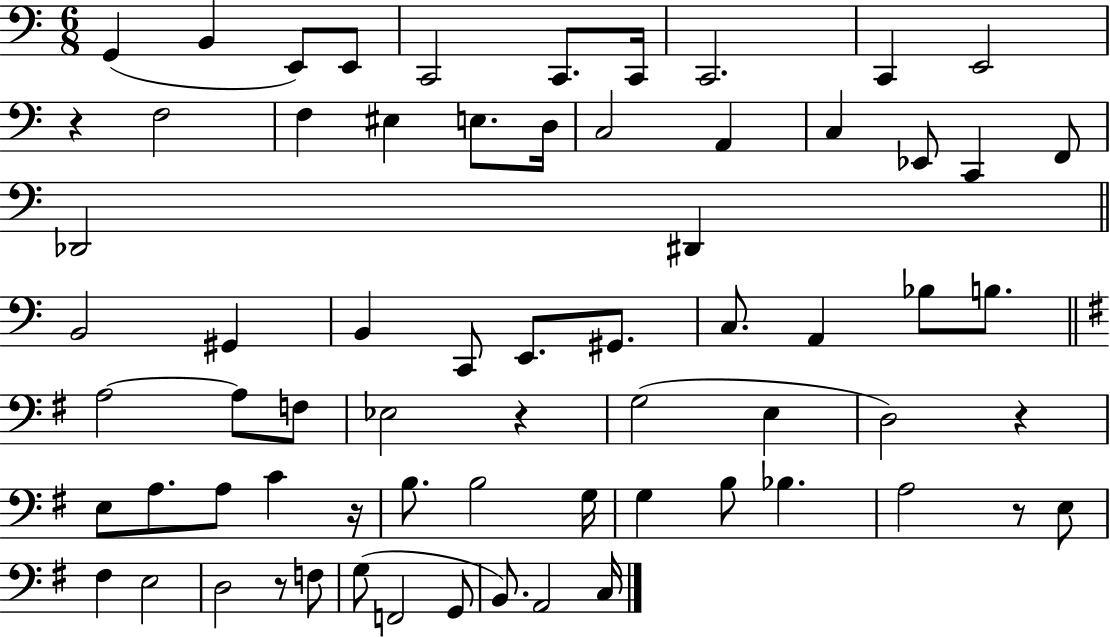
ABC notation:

X:1
T:
M:6/8
L:1/8
K:C clef=bass
(G,,2 B,,2 E,,) E,, | C,,4 C,,3/2 C,,/2 | C,,6 | C,,2 E,,4 |
z2 F,4 | F,2 ^E,2 =E,3/2 D,/2 | C,4 A,,2 | C,2 _E,, C,,2 F,, |
_D,,4 ^D,,2 ||
K:Am clef=bass
B,,4 ^G,,2 | B,,2 C,, E,,3/2 ^G,,3/2 | C,3/2 A,,2 _B, =B,3/2 ||
K:G clef=bass
A,4- A, =F, | _E,4 z2 | (G,4 E,2 | D,4) z2 |
E, A,3/2 A, C2 z/2 | B,3/2 B,4 G,/2 | G,2 B, _B,3 | A,4 z E, |
F,2 E,4 | D,4 z =F, | (G, =F,,4 G,, | B,,3/2) A,,4 C,/2 |]